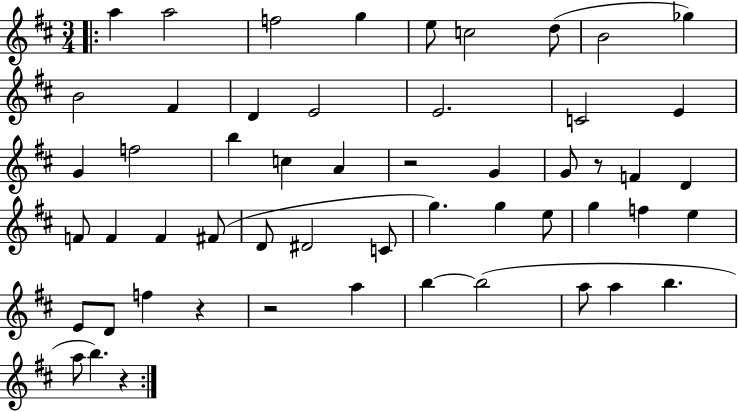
A5/q A5/h F5/h G5/q E5/e C5/h D5/e B4/h Gb5/q B4/h F#4/q D4/q E4/h E4/h. C4/h E4/q G4/q F5/h B5/q C5/q A4/q R/h G4/q G4/e R/e F4/q D4/q F4/e F4/q F4/q F#4/e D4/e D#4/h C4/e G5/q. G5/q E5/e G5/q F5/q E5/q E4/e D4/e F5/q R/q R/h A5/q B5/q B5/h A5/e A5/q B5/q. A5/e B5/q. R/q